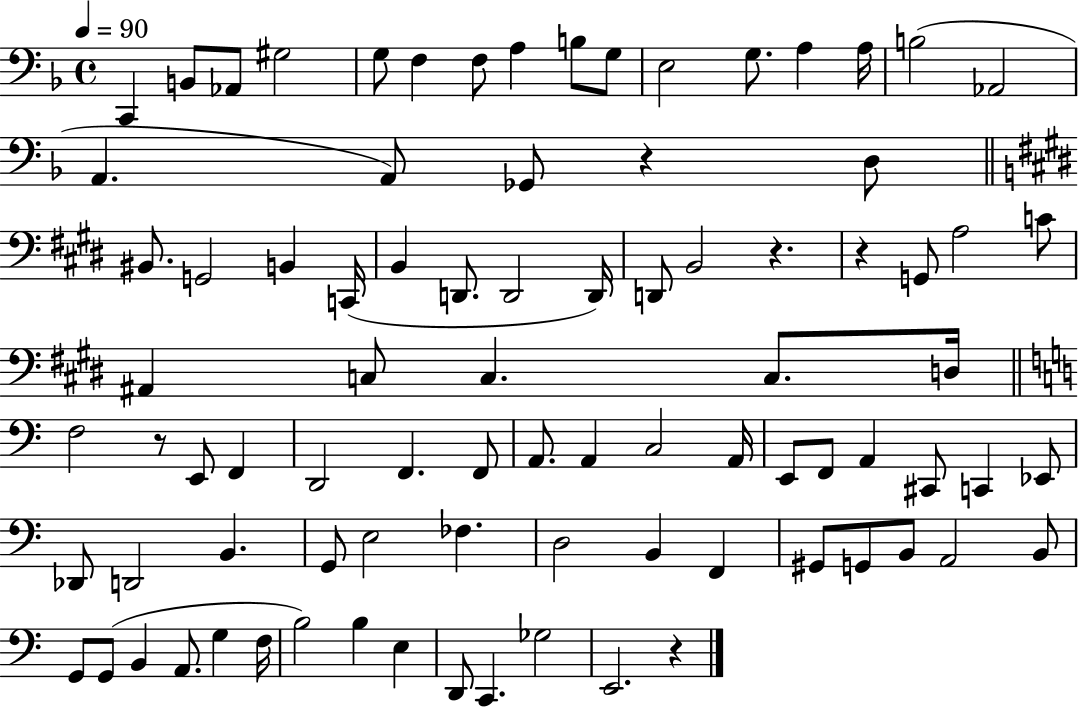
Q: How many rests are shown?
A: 5